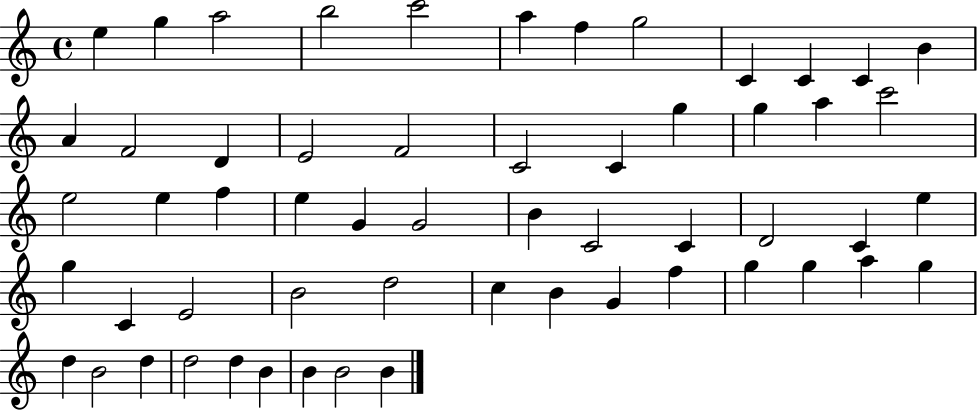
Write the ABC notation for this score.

X:1
T:
M:C
L:1/8
K:C
e2 g2 a4 | b4 c'4 | a2 f2 g4 | C2 C2 C2 B2 |
A2 F4 D2 | E4 F4 | C4 C2 g2 | g2 a2 c'4 |
e4 e2 f2 | e2 G2 G4 | B2 C4 C2 | D4 C2 e2 |
g2 C2 E4 | B4 d4 | c2 B2 G2 f2 | g2 g2 a2 g2 |
d2 B4 d2 | d4 d2 B2 | B2 B4 B2 |]